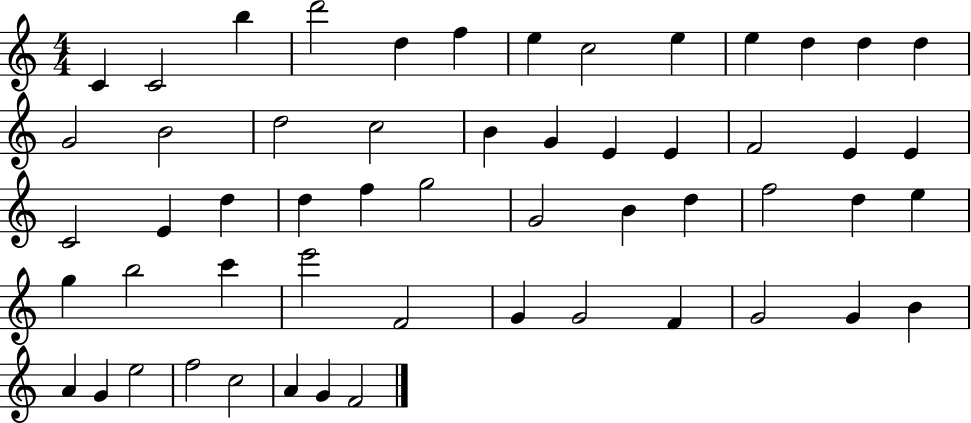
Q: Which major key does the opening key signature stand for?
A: C major